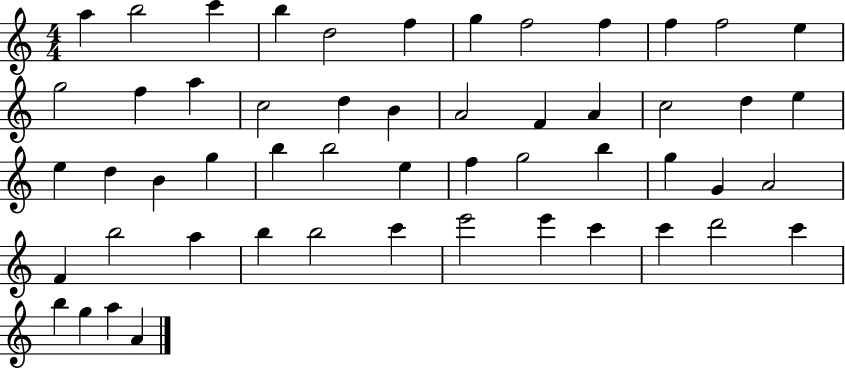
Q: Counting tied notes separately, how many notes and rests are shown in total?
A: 53